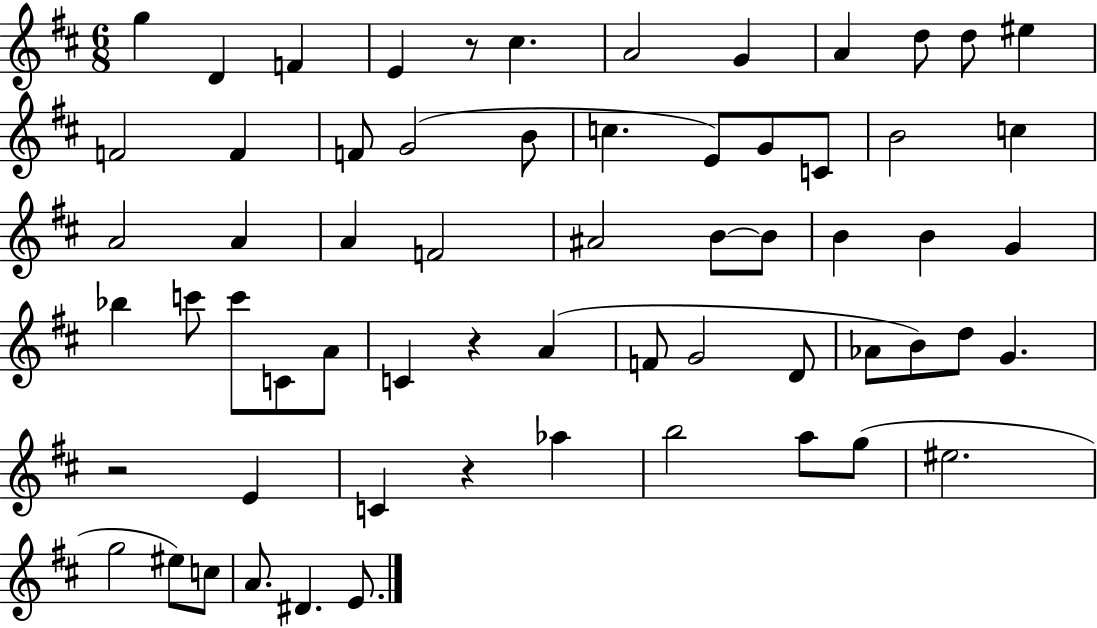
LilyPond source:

{
  \clef treble
  \numericTimeSignature
  \time 6/8
  \key d \major
  g''4 d'4 f'4 | e'4 r8 cis''4. | a'2 g'4 | a'4 d''8 d''8 eis''4 | \break f'2 f'4 | f'8 g'2( b'8 | c''4. e'8) g'8 c'8 | b'2 c''4 | \break a'2 a'4 | a'4 f'2 | ais'2 b'8~ b'8 | b'4 b'4 g'4 | \break bes''4 c'''8 c'''8 c'8 a'8 | c'4 r4 a'4( | f'8 g'2 d'8 | aes'8 b'8) d''8 g'4. | \break r2 e'4 | c'4 r4 aes''4 | b''2 a''8 g''8( | eis''2. | \break g''2 eis''8) c''8 | a'8. dis'4. e'8. | \bar "|."
}